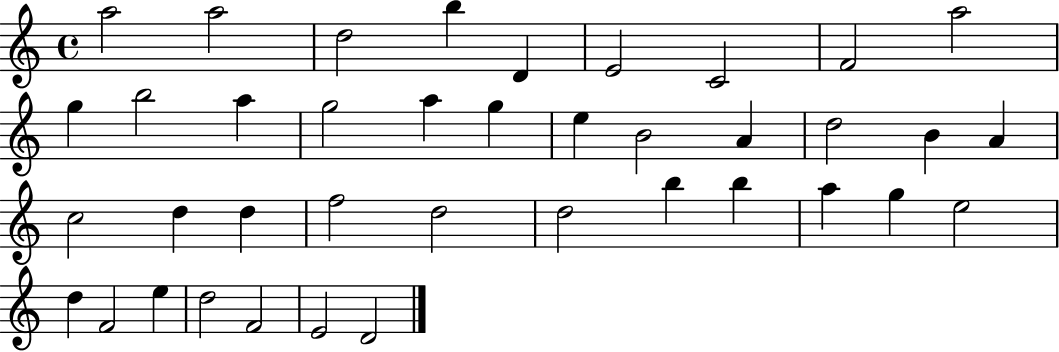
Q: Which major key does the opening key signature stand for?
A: C major